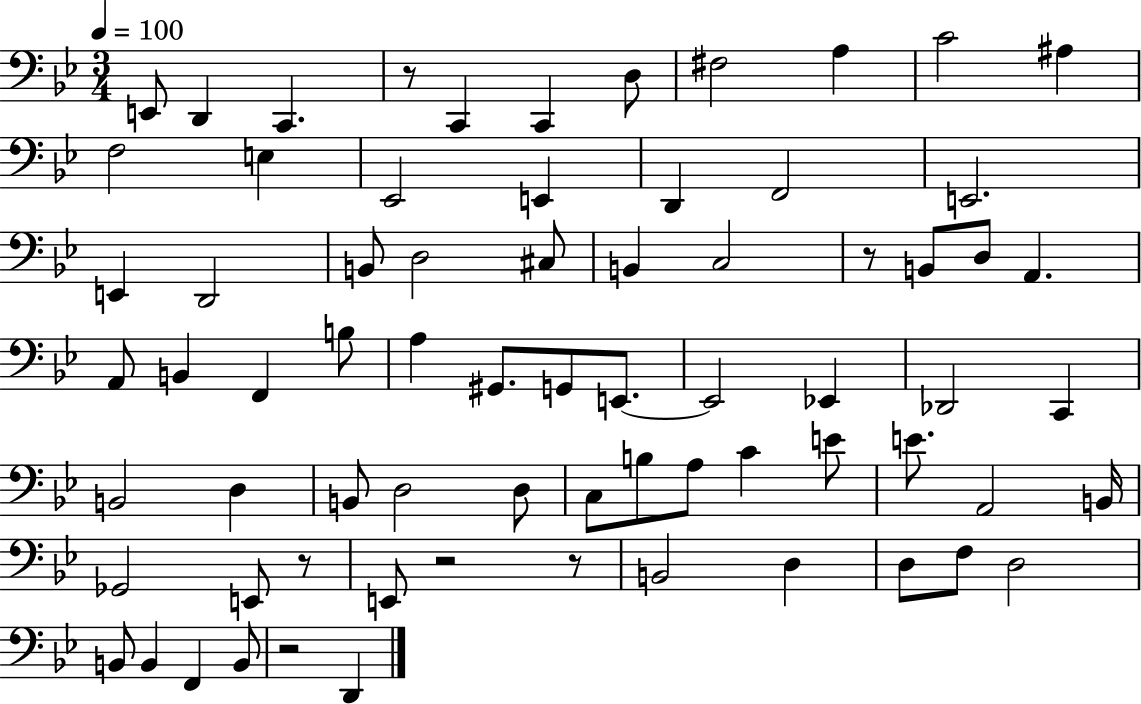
{
  \clef bass
  \numericTimeSignature
  \time 3/4
  \key bes \major
  \tempo 4 = 100
  e,8 d,4 c,4. | r8 c,4 c,4 d8 | fis2 a4 | c'2 ais4 | \break f2 e4 | ees,2 e,4 | d,4 f,2 | e,2. | \break e,4 d,2 | b,8 d2 cis8 | b,4 c2 | r8 b,8 d8 a,4. | \break a,8 b,4 f,4 b8 | a4 gis,8. g,8 e,8.~ | e,2 ees,4 | des,2 c,4 | \break b,2 d4 | b,8 d2 d8 | c8 b8 a8 c'4 e'8 | e'8. a,2 b,16 | \break ges,2 e,8 r8 | e,8 r2 r8 | b,2 d4 | d8 f8 d2 | \break b,8 b,4 f,4 b,8 | r2 d,4 | \bar "|."
}